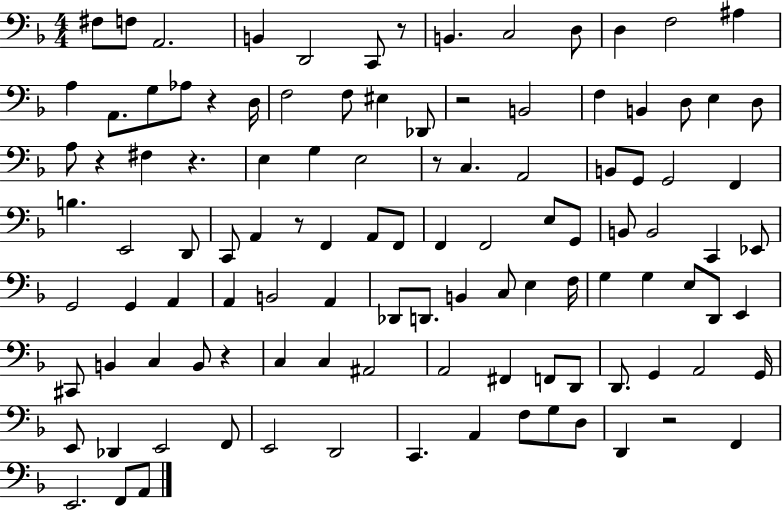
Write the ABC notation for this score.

X:1
T:
M:4/4
L:1/8
K:F clef=bass
^F, =F, A,,6 | =B,,2 D,,4 C,, z | =B,,3 C,4 D, | D,2 F,4 ^A,2 |
A,2 A,,3/2 G, _A, z2 D,/2 | F,4 F, ^E,2 _D,, | z4 =B,,4 | F,2 =B,,2 D, E,2 D, |
A, z2 ^F,2 z3 | E,2 G,2 E,4 | z C,3 A,,4 | =B,, G,, G,,4 F,,2 |
=B,3 E,,4 D,, | C,, A,,2 z F,,2 A,, F,, | F,,2 F,,4 E, G,, | =B,, =B,,4 C,,2 _E,, |
G,,4 G,,2 A,,2 | A,,2 =B,,4 A,,2 | _D,, =D,,3/2 =B,,2 C, E,2 F,/2 | G,2 G,2 E, D,, E,,2 |
^C,, =B,,2 =C,2 =B,, z2 | C,2 C,2 ^A,,4 | A,,4 ^F,,2 =F,, D,, | D,,3/2 G,,2 A,,4 G,,/2 |
E,, _D,,2 E,,4 F,, | E,,4 D,,4 | C,,3 A,,2 F, G, D, | D,,2 z4 F,,2 |
E,,6 F,, A,, |]